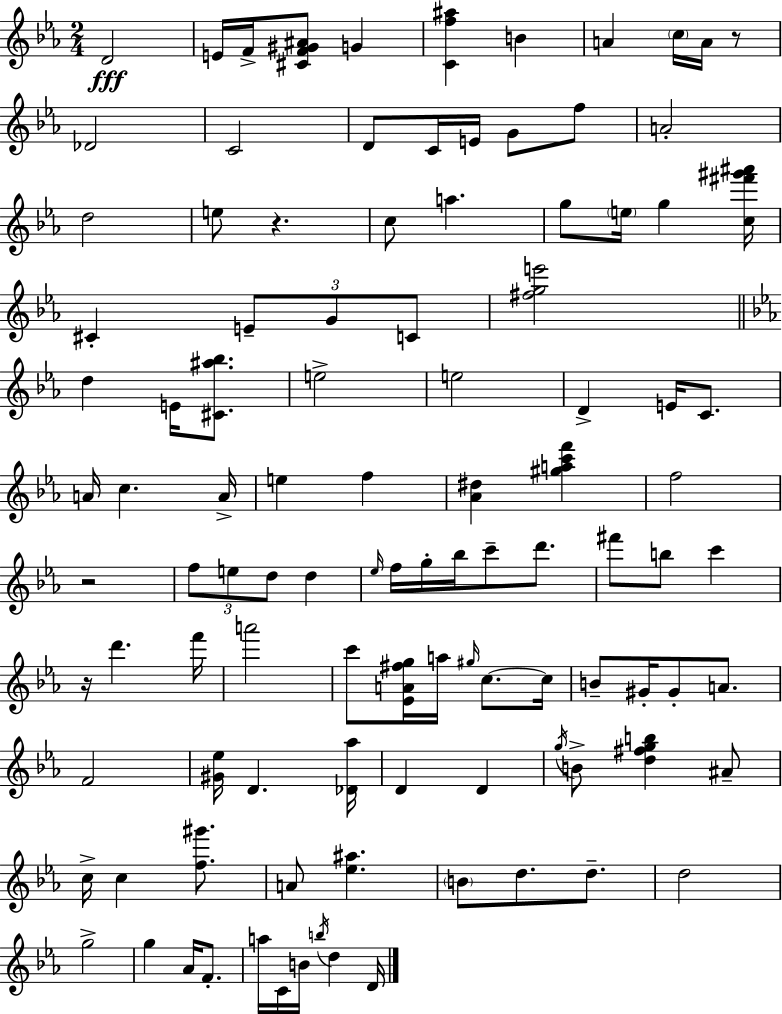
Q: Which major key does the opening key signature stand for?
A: Eb major